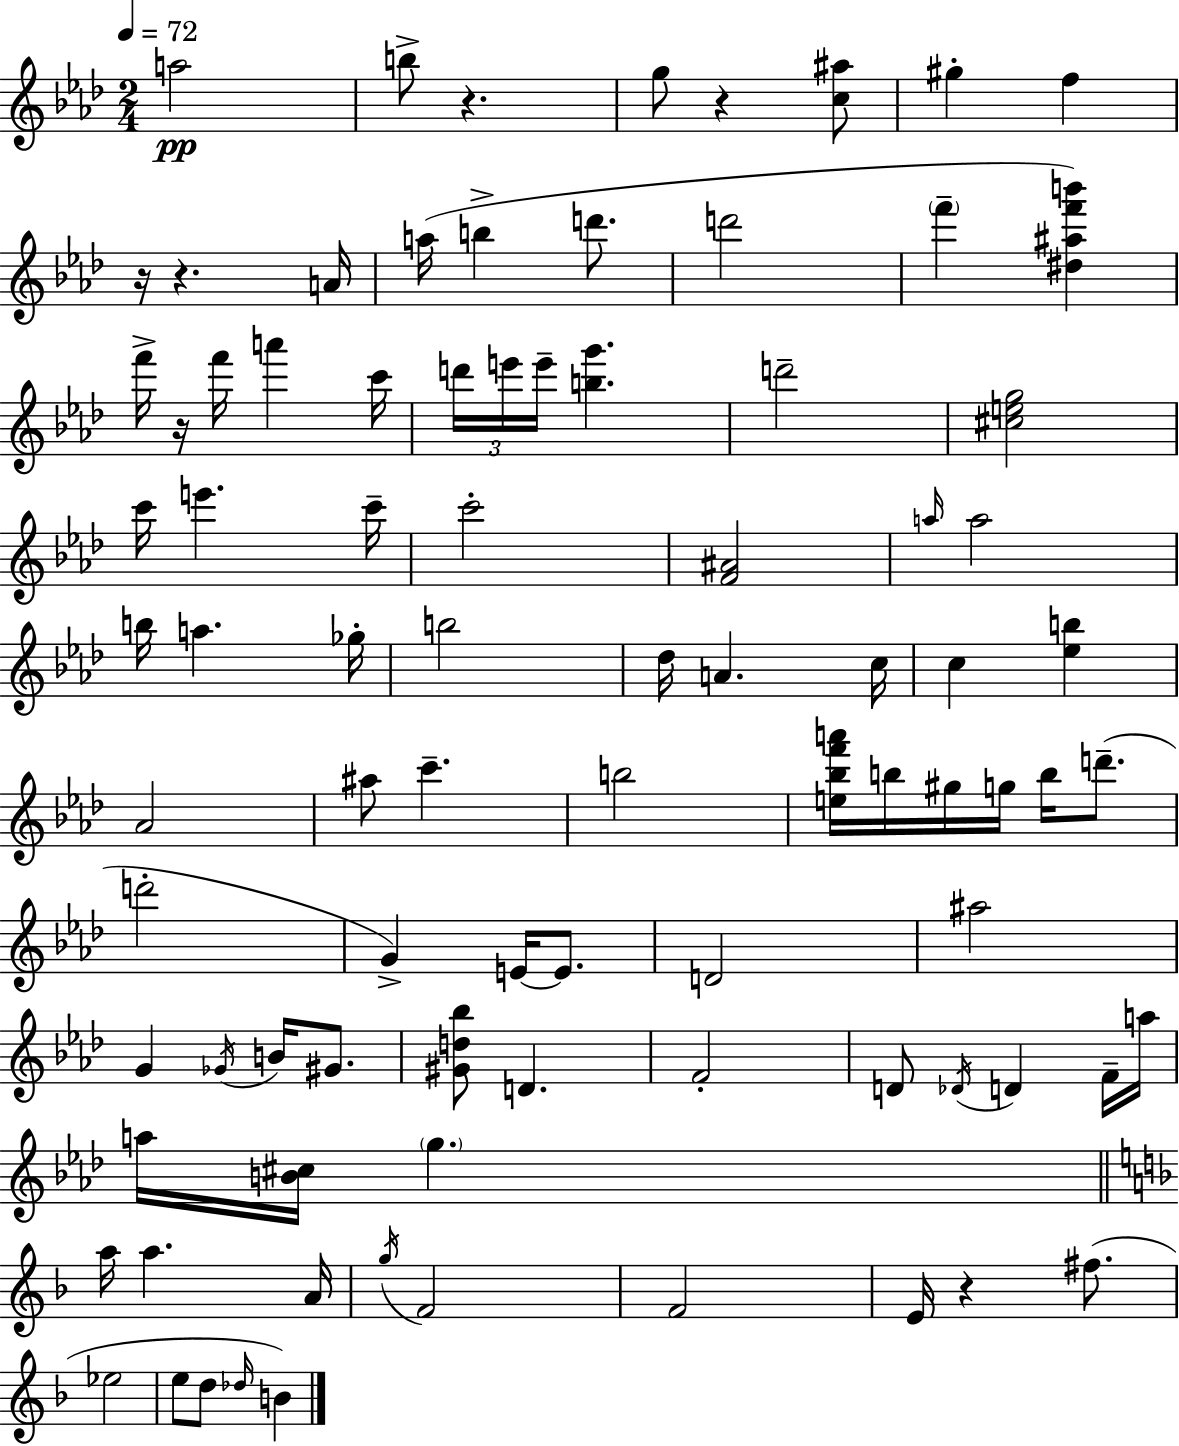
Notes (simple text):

A5/h B5/e R/q. G5/e R/q [C5,A#5]/e G#5/q F5/q R/s R/q. A4/s A5/s B5/q D6/e. D6/h F6/q [D#5,A#5,F6,B6]/q F6/s R/s F6/s A6/q C6/s 3(D6/s E6/s E6/s) [B5,G6]/q. D6/h [C#5,E5,G5]/h C6/s E6/q. C6/s C6/h [F4,A#4]/h {A5/s} A5/h B5/s A5/q. Gb5/s B5/h Db5/s A4/q. C5/s C5/q [Eb5,B5]/q Ab4/h A#5/e C6/q. B5/h [E5,Bb5,F6,A6]/s B5/s G#5/s G5/s B5/s D6/e. D6/h G4/q E4/s E4/e. D4/h A#5/h G4/q {Gb4/s} B4/s G#4/e. [G#4,D5,Bb5]/e D4/q. F4/h D4/e {Db4/s} D4/q F4/s A5/s A5/s [B4,C#5]/s G5/q. A5/s A5/q. A4/s {G5/s} F4/h F4/h E4/s R/q F#5/e. Eb5/h E5/e D5/e {Db5/s} B4/q